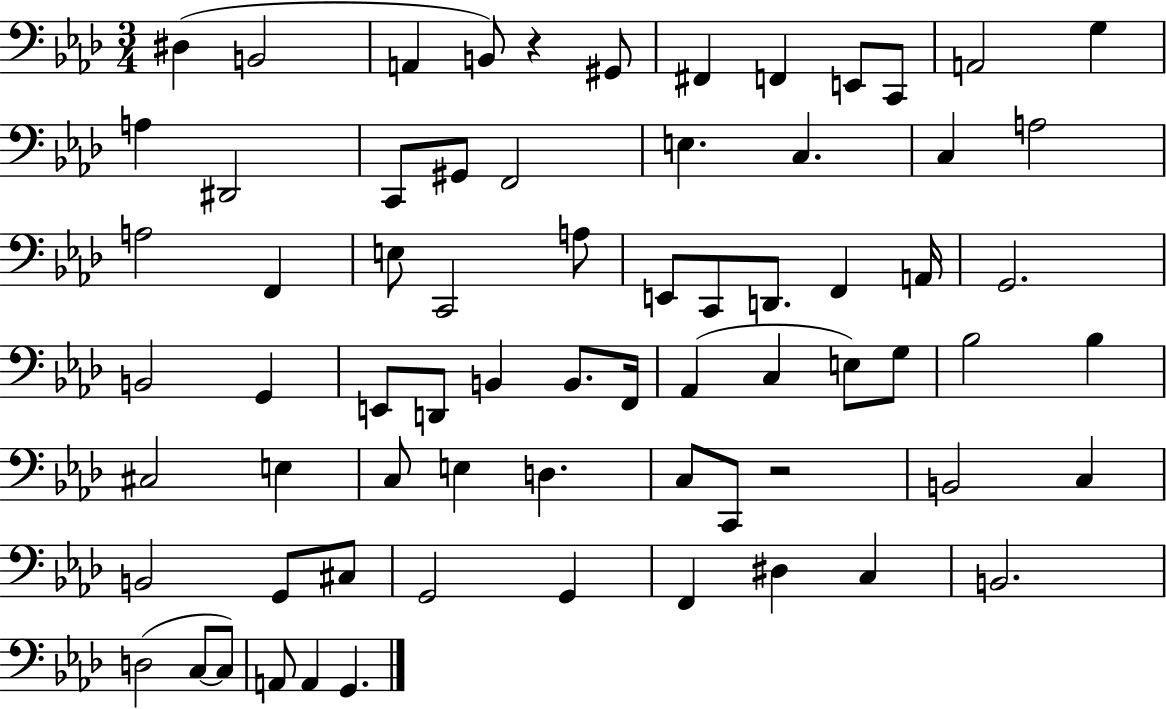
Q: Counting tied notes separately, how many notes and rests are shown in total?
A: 70